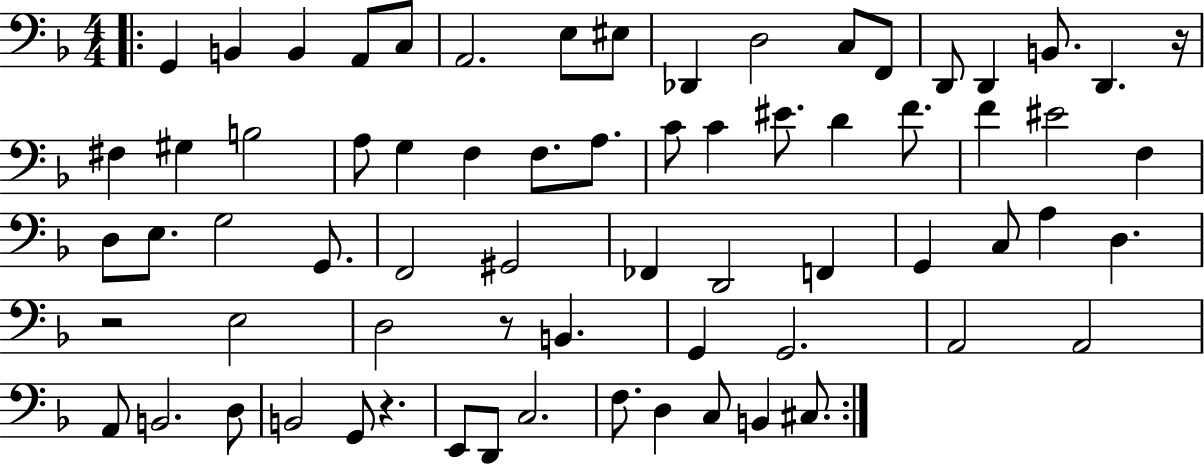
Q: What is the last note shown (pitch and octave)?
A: C#3